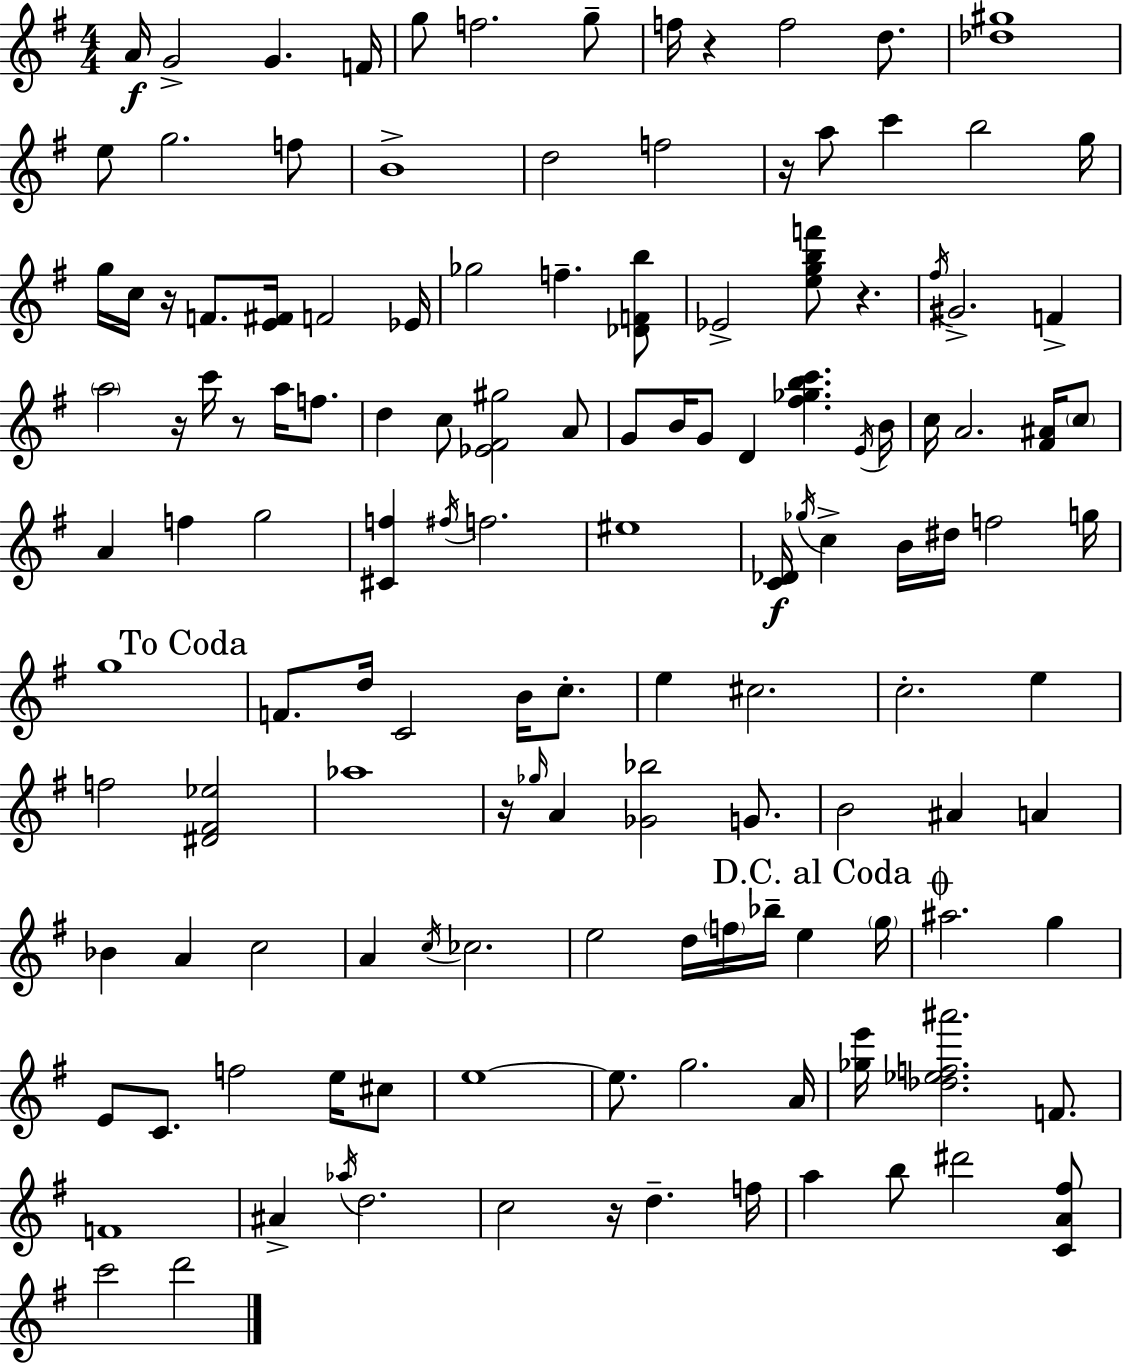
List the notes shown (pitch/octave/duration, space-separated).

A4/s G4/h G4/q. F4/s G5/e F5/h. G5/e F5/s R/q F5/h D5/e. [Db5,G#5]/w E5/e G5/h. F5/e B4/w D5/h F5/h R/s A5/e C6/q B5/h G5/s G5/s C5/s R/s F4/e. [E4,F#4]/s F4/h Eb4/s Gb5/h F5/q. [Db4,F4,B5]/e Eb4/h [E5,G5,B5,F6]/e R/q. {F#5/s} G#4/h. F4/q A5/h R/s C6/s R/e A5/s F5/e. D5/q C5/e [Eb4,F#4,G#5]/h A4/e G4/e B4/s G4/e D4/q [F#5,Gb5,B5,C6]/q. {E4/s} B4/s C5/s A4/h. [F#4,A#4]/s C5/e A4/q F5/q G5/h [C#4,F5]/q {F#5/s} F5/h. E#5/w [C4,Db4]/s {Gb5/s} C5/q B4/s D#5/s F5/h G5/s G5/w F4/e. D5/s C4/h B4/s C5/e. E5/q C#5/h. C5/h. E5/q F5/h [D#4,F#4,Eb5]/h Ab5/w R/s {Gb5/s} A4/q [Gb4,Bb5]/h G4/e. B4/h A#4/q A4/q Bb4/q A4/q C5/h A4/q {C5/s} Cb5/h. E5/h D5/s F5/s Bb5/s E5/q G5/s A#5/h. G5/q E4/e C4/e. F5/h E5/s C#5/e E5/w E5/e. G5/h. A4/s [Gb5,E6]/s [Db5,Eb5,F5,A#6]/h. F4/e. F4/w A#4/q {Ab5/s} D5/h. C5/h R/s D5/q. F5/s A5/q B5/e D#6/h [C4,A4,F#5]/e C6/h D6/h